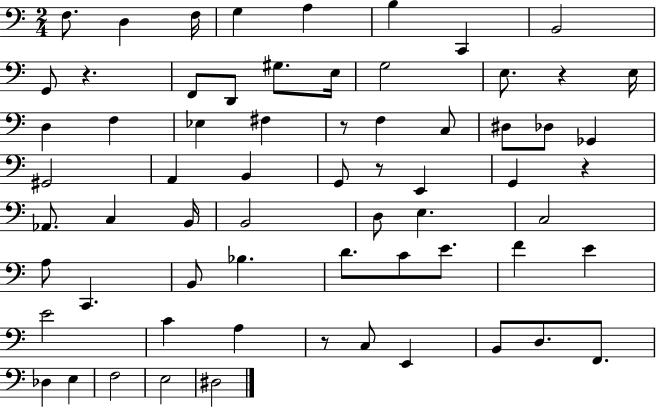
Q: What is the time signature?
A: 2/4